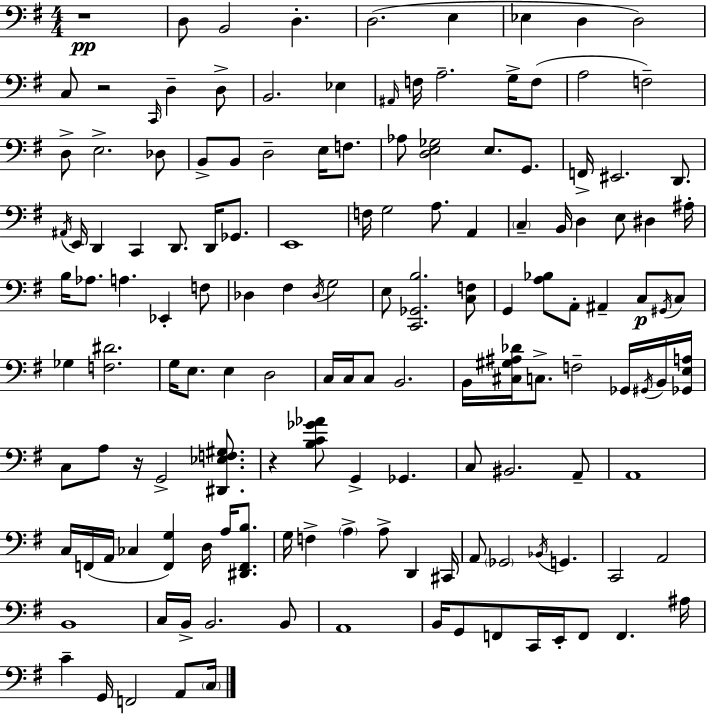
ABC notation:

X:1
T:
M:4/4
L:1/8
K:G clef=bass
!pp!z8 | D, B,,4 .D,3 | (D,6 E,2 | _E,2 D,2 D,4) |
C, z4 {C,,/2} !tenuto!D,2 !accent!D, | B,,6 _E,2 | {^A,,/2} =F,/2 !tenuto!=A,6 !accent!G,/2 (=F, | A,4 !tenuto!=F,4) |
!accent!D, !accent!E,6 _D, | !accent!B,, B,, !tenuto!D,4 E,/2 =F,3/2 | _A, [D,E,_G,]4 E,3/2 =G,,3/2 | !accent!=F,,/2 ^E,,6 D,,3/2 |
{/^A,,/2} E,,/2 D,,2 C,,2 D,,3/2 D,,/2 _G,,3/2 | E,,8 | =F,/2 G,4 A,3/2 A,,2 | !tenuto!C,2 B,,/2 D,2 E, ^D,2 .^A,/2 |
B,/2 _A,3/2 =A,3 ._E,,2 =F, | _D,2 F,2 {/_D,/2} G,4 | E, [C,,_G,,B,]6 [C,=F,] | G,,2 [A,_B,] .A,, !tenuto!^A,,2 !p!C, {/^G,,/2} C, |
_G,2 [=F,^D]6 | G,/2 E,3/2 E,2 D,4 | C,/2 C,/2 C, B,,6 | B,,/2 [^C,^G,^A,_D]/2 !accent!=C,3/2 !tenuto!=F,4 _G,,/2 {/^G,,/2} B,,/2 [_G,,E,=A,]/2 |
C, A, z/2 !accent!G,,4 [^D,,_E,=F,^G,]3/2 | z2 [B,C_G_A] !accent!=G,,2 _G,,3 | C, ^B,,6 !tenuto!A,, | A,,8 |
C,/2 (=F,,/2 A,,/2 _C,2 [=F,,G,]2) D,/2 A,/2 [^D,,=F,,B,]3/2 | G,/2 !accent!=F,2 !accent!A,2 !accent!A, D,,2 ^C,,/2 | A,, _G,,4 {/_B,,/2} =G,,3 | C,,4 A,,4 |
B,,8 | C,/2 !accent!B,,/2 B,,6 B,, | A,,8 | B,,/2 G,, =F,, C,,/2 .E,,/2 =F,, =F,,3 ^A,/2 |
!tenuto!C2 G,,/2 =F,,4 A,, C,/2 |]